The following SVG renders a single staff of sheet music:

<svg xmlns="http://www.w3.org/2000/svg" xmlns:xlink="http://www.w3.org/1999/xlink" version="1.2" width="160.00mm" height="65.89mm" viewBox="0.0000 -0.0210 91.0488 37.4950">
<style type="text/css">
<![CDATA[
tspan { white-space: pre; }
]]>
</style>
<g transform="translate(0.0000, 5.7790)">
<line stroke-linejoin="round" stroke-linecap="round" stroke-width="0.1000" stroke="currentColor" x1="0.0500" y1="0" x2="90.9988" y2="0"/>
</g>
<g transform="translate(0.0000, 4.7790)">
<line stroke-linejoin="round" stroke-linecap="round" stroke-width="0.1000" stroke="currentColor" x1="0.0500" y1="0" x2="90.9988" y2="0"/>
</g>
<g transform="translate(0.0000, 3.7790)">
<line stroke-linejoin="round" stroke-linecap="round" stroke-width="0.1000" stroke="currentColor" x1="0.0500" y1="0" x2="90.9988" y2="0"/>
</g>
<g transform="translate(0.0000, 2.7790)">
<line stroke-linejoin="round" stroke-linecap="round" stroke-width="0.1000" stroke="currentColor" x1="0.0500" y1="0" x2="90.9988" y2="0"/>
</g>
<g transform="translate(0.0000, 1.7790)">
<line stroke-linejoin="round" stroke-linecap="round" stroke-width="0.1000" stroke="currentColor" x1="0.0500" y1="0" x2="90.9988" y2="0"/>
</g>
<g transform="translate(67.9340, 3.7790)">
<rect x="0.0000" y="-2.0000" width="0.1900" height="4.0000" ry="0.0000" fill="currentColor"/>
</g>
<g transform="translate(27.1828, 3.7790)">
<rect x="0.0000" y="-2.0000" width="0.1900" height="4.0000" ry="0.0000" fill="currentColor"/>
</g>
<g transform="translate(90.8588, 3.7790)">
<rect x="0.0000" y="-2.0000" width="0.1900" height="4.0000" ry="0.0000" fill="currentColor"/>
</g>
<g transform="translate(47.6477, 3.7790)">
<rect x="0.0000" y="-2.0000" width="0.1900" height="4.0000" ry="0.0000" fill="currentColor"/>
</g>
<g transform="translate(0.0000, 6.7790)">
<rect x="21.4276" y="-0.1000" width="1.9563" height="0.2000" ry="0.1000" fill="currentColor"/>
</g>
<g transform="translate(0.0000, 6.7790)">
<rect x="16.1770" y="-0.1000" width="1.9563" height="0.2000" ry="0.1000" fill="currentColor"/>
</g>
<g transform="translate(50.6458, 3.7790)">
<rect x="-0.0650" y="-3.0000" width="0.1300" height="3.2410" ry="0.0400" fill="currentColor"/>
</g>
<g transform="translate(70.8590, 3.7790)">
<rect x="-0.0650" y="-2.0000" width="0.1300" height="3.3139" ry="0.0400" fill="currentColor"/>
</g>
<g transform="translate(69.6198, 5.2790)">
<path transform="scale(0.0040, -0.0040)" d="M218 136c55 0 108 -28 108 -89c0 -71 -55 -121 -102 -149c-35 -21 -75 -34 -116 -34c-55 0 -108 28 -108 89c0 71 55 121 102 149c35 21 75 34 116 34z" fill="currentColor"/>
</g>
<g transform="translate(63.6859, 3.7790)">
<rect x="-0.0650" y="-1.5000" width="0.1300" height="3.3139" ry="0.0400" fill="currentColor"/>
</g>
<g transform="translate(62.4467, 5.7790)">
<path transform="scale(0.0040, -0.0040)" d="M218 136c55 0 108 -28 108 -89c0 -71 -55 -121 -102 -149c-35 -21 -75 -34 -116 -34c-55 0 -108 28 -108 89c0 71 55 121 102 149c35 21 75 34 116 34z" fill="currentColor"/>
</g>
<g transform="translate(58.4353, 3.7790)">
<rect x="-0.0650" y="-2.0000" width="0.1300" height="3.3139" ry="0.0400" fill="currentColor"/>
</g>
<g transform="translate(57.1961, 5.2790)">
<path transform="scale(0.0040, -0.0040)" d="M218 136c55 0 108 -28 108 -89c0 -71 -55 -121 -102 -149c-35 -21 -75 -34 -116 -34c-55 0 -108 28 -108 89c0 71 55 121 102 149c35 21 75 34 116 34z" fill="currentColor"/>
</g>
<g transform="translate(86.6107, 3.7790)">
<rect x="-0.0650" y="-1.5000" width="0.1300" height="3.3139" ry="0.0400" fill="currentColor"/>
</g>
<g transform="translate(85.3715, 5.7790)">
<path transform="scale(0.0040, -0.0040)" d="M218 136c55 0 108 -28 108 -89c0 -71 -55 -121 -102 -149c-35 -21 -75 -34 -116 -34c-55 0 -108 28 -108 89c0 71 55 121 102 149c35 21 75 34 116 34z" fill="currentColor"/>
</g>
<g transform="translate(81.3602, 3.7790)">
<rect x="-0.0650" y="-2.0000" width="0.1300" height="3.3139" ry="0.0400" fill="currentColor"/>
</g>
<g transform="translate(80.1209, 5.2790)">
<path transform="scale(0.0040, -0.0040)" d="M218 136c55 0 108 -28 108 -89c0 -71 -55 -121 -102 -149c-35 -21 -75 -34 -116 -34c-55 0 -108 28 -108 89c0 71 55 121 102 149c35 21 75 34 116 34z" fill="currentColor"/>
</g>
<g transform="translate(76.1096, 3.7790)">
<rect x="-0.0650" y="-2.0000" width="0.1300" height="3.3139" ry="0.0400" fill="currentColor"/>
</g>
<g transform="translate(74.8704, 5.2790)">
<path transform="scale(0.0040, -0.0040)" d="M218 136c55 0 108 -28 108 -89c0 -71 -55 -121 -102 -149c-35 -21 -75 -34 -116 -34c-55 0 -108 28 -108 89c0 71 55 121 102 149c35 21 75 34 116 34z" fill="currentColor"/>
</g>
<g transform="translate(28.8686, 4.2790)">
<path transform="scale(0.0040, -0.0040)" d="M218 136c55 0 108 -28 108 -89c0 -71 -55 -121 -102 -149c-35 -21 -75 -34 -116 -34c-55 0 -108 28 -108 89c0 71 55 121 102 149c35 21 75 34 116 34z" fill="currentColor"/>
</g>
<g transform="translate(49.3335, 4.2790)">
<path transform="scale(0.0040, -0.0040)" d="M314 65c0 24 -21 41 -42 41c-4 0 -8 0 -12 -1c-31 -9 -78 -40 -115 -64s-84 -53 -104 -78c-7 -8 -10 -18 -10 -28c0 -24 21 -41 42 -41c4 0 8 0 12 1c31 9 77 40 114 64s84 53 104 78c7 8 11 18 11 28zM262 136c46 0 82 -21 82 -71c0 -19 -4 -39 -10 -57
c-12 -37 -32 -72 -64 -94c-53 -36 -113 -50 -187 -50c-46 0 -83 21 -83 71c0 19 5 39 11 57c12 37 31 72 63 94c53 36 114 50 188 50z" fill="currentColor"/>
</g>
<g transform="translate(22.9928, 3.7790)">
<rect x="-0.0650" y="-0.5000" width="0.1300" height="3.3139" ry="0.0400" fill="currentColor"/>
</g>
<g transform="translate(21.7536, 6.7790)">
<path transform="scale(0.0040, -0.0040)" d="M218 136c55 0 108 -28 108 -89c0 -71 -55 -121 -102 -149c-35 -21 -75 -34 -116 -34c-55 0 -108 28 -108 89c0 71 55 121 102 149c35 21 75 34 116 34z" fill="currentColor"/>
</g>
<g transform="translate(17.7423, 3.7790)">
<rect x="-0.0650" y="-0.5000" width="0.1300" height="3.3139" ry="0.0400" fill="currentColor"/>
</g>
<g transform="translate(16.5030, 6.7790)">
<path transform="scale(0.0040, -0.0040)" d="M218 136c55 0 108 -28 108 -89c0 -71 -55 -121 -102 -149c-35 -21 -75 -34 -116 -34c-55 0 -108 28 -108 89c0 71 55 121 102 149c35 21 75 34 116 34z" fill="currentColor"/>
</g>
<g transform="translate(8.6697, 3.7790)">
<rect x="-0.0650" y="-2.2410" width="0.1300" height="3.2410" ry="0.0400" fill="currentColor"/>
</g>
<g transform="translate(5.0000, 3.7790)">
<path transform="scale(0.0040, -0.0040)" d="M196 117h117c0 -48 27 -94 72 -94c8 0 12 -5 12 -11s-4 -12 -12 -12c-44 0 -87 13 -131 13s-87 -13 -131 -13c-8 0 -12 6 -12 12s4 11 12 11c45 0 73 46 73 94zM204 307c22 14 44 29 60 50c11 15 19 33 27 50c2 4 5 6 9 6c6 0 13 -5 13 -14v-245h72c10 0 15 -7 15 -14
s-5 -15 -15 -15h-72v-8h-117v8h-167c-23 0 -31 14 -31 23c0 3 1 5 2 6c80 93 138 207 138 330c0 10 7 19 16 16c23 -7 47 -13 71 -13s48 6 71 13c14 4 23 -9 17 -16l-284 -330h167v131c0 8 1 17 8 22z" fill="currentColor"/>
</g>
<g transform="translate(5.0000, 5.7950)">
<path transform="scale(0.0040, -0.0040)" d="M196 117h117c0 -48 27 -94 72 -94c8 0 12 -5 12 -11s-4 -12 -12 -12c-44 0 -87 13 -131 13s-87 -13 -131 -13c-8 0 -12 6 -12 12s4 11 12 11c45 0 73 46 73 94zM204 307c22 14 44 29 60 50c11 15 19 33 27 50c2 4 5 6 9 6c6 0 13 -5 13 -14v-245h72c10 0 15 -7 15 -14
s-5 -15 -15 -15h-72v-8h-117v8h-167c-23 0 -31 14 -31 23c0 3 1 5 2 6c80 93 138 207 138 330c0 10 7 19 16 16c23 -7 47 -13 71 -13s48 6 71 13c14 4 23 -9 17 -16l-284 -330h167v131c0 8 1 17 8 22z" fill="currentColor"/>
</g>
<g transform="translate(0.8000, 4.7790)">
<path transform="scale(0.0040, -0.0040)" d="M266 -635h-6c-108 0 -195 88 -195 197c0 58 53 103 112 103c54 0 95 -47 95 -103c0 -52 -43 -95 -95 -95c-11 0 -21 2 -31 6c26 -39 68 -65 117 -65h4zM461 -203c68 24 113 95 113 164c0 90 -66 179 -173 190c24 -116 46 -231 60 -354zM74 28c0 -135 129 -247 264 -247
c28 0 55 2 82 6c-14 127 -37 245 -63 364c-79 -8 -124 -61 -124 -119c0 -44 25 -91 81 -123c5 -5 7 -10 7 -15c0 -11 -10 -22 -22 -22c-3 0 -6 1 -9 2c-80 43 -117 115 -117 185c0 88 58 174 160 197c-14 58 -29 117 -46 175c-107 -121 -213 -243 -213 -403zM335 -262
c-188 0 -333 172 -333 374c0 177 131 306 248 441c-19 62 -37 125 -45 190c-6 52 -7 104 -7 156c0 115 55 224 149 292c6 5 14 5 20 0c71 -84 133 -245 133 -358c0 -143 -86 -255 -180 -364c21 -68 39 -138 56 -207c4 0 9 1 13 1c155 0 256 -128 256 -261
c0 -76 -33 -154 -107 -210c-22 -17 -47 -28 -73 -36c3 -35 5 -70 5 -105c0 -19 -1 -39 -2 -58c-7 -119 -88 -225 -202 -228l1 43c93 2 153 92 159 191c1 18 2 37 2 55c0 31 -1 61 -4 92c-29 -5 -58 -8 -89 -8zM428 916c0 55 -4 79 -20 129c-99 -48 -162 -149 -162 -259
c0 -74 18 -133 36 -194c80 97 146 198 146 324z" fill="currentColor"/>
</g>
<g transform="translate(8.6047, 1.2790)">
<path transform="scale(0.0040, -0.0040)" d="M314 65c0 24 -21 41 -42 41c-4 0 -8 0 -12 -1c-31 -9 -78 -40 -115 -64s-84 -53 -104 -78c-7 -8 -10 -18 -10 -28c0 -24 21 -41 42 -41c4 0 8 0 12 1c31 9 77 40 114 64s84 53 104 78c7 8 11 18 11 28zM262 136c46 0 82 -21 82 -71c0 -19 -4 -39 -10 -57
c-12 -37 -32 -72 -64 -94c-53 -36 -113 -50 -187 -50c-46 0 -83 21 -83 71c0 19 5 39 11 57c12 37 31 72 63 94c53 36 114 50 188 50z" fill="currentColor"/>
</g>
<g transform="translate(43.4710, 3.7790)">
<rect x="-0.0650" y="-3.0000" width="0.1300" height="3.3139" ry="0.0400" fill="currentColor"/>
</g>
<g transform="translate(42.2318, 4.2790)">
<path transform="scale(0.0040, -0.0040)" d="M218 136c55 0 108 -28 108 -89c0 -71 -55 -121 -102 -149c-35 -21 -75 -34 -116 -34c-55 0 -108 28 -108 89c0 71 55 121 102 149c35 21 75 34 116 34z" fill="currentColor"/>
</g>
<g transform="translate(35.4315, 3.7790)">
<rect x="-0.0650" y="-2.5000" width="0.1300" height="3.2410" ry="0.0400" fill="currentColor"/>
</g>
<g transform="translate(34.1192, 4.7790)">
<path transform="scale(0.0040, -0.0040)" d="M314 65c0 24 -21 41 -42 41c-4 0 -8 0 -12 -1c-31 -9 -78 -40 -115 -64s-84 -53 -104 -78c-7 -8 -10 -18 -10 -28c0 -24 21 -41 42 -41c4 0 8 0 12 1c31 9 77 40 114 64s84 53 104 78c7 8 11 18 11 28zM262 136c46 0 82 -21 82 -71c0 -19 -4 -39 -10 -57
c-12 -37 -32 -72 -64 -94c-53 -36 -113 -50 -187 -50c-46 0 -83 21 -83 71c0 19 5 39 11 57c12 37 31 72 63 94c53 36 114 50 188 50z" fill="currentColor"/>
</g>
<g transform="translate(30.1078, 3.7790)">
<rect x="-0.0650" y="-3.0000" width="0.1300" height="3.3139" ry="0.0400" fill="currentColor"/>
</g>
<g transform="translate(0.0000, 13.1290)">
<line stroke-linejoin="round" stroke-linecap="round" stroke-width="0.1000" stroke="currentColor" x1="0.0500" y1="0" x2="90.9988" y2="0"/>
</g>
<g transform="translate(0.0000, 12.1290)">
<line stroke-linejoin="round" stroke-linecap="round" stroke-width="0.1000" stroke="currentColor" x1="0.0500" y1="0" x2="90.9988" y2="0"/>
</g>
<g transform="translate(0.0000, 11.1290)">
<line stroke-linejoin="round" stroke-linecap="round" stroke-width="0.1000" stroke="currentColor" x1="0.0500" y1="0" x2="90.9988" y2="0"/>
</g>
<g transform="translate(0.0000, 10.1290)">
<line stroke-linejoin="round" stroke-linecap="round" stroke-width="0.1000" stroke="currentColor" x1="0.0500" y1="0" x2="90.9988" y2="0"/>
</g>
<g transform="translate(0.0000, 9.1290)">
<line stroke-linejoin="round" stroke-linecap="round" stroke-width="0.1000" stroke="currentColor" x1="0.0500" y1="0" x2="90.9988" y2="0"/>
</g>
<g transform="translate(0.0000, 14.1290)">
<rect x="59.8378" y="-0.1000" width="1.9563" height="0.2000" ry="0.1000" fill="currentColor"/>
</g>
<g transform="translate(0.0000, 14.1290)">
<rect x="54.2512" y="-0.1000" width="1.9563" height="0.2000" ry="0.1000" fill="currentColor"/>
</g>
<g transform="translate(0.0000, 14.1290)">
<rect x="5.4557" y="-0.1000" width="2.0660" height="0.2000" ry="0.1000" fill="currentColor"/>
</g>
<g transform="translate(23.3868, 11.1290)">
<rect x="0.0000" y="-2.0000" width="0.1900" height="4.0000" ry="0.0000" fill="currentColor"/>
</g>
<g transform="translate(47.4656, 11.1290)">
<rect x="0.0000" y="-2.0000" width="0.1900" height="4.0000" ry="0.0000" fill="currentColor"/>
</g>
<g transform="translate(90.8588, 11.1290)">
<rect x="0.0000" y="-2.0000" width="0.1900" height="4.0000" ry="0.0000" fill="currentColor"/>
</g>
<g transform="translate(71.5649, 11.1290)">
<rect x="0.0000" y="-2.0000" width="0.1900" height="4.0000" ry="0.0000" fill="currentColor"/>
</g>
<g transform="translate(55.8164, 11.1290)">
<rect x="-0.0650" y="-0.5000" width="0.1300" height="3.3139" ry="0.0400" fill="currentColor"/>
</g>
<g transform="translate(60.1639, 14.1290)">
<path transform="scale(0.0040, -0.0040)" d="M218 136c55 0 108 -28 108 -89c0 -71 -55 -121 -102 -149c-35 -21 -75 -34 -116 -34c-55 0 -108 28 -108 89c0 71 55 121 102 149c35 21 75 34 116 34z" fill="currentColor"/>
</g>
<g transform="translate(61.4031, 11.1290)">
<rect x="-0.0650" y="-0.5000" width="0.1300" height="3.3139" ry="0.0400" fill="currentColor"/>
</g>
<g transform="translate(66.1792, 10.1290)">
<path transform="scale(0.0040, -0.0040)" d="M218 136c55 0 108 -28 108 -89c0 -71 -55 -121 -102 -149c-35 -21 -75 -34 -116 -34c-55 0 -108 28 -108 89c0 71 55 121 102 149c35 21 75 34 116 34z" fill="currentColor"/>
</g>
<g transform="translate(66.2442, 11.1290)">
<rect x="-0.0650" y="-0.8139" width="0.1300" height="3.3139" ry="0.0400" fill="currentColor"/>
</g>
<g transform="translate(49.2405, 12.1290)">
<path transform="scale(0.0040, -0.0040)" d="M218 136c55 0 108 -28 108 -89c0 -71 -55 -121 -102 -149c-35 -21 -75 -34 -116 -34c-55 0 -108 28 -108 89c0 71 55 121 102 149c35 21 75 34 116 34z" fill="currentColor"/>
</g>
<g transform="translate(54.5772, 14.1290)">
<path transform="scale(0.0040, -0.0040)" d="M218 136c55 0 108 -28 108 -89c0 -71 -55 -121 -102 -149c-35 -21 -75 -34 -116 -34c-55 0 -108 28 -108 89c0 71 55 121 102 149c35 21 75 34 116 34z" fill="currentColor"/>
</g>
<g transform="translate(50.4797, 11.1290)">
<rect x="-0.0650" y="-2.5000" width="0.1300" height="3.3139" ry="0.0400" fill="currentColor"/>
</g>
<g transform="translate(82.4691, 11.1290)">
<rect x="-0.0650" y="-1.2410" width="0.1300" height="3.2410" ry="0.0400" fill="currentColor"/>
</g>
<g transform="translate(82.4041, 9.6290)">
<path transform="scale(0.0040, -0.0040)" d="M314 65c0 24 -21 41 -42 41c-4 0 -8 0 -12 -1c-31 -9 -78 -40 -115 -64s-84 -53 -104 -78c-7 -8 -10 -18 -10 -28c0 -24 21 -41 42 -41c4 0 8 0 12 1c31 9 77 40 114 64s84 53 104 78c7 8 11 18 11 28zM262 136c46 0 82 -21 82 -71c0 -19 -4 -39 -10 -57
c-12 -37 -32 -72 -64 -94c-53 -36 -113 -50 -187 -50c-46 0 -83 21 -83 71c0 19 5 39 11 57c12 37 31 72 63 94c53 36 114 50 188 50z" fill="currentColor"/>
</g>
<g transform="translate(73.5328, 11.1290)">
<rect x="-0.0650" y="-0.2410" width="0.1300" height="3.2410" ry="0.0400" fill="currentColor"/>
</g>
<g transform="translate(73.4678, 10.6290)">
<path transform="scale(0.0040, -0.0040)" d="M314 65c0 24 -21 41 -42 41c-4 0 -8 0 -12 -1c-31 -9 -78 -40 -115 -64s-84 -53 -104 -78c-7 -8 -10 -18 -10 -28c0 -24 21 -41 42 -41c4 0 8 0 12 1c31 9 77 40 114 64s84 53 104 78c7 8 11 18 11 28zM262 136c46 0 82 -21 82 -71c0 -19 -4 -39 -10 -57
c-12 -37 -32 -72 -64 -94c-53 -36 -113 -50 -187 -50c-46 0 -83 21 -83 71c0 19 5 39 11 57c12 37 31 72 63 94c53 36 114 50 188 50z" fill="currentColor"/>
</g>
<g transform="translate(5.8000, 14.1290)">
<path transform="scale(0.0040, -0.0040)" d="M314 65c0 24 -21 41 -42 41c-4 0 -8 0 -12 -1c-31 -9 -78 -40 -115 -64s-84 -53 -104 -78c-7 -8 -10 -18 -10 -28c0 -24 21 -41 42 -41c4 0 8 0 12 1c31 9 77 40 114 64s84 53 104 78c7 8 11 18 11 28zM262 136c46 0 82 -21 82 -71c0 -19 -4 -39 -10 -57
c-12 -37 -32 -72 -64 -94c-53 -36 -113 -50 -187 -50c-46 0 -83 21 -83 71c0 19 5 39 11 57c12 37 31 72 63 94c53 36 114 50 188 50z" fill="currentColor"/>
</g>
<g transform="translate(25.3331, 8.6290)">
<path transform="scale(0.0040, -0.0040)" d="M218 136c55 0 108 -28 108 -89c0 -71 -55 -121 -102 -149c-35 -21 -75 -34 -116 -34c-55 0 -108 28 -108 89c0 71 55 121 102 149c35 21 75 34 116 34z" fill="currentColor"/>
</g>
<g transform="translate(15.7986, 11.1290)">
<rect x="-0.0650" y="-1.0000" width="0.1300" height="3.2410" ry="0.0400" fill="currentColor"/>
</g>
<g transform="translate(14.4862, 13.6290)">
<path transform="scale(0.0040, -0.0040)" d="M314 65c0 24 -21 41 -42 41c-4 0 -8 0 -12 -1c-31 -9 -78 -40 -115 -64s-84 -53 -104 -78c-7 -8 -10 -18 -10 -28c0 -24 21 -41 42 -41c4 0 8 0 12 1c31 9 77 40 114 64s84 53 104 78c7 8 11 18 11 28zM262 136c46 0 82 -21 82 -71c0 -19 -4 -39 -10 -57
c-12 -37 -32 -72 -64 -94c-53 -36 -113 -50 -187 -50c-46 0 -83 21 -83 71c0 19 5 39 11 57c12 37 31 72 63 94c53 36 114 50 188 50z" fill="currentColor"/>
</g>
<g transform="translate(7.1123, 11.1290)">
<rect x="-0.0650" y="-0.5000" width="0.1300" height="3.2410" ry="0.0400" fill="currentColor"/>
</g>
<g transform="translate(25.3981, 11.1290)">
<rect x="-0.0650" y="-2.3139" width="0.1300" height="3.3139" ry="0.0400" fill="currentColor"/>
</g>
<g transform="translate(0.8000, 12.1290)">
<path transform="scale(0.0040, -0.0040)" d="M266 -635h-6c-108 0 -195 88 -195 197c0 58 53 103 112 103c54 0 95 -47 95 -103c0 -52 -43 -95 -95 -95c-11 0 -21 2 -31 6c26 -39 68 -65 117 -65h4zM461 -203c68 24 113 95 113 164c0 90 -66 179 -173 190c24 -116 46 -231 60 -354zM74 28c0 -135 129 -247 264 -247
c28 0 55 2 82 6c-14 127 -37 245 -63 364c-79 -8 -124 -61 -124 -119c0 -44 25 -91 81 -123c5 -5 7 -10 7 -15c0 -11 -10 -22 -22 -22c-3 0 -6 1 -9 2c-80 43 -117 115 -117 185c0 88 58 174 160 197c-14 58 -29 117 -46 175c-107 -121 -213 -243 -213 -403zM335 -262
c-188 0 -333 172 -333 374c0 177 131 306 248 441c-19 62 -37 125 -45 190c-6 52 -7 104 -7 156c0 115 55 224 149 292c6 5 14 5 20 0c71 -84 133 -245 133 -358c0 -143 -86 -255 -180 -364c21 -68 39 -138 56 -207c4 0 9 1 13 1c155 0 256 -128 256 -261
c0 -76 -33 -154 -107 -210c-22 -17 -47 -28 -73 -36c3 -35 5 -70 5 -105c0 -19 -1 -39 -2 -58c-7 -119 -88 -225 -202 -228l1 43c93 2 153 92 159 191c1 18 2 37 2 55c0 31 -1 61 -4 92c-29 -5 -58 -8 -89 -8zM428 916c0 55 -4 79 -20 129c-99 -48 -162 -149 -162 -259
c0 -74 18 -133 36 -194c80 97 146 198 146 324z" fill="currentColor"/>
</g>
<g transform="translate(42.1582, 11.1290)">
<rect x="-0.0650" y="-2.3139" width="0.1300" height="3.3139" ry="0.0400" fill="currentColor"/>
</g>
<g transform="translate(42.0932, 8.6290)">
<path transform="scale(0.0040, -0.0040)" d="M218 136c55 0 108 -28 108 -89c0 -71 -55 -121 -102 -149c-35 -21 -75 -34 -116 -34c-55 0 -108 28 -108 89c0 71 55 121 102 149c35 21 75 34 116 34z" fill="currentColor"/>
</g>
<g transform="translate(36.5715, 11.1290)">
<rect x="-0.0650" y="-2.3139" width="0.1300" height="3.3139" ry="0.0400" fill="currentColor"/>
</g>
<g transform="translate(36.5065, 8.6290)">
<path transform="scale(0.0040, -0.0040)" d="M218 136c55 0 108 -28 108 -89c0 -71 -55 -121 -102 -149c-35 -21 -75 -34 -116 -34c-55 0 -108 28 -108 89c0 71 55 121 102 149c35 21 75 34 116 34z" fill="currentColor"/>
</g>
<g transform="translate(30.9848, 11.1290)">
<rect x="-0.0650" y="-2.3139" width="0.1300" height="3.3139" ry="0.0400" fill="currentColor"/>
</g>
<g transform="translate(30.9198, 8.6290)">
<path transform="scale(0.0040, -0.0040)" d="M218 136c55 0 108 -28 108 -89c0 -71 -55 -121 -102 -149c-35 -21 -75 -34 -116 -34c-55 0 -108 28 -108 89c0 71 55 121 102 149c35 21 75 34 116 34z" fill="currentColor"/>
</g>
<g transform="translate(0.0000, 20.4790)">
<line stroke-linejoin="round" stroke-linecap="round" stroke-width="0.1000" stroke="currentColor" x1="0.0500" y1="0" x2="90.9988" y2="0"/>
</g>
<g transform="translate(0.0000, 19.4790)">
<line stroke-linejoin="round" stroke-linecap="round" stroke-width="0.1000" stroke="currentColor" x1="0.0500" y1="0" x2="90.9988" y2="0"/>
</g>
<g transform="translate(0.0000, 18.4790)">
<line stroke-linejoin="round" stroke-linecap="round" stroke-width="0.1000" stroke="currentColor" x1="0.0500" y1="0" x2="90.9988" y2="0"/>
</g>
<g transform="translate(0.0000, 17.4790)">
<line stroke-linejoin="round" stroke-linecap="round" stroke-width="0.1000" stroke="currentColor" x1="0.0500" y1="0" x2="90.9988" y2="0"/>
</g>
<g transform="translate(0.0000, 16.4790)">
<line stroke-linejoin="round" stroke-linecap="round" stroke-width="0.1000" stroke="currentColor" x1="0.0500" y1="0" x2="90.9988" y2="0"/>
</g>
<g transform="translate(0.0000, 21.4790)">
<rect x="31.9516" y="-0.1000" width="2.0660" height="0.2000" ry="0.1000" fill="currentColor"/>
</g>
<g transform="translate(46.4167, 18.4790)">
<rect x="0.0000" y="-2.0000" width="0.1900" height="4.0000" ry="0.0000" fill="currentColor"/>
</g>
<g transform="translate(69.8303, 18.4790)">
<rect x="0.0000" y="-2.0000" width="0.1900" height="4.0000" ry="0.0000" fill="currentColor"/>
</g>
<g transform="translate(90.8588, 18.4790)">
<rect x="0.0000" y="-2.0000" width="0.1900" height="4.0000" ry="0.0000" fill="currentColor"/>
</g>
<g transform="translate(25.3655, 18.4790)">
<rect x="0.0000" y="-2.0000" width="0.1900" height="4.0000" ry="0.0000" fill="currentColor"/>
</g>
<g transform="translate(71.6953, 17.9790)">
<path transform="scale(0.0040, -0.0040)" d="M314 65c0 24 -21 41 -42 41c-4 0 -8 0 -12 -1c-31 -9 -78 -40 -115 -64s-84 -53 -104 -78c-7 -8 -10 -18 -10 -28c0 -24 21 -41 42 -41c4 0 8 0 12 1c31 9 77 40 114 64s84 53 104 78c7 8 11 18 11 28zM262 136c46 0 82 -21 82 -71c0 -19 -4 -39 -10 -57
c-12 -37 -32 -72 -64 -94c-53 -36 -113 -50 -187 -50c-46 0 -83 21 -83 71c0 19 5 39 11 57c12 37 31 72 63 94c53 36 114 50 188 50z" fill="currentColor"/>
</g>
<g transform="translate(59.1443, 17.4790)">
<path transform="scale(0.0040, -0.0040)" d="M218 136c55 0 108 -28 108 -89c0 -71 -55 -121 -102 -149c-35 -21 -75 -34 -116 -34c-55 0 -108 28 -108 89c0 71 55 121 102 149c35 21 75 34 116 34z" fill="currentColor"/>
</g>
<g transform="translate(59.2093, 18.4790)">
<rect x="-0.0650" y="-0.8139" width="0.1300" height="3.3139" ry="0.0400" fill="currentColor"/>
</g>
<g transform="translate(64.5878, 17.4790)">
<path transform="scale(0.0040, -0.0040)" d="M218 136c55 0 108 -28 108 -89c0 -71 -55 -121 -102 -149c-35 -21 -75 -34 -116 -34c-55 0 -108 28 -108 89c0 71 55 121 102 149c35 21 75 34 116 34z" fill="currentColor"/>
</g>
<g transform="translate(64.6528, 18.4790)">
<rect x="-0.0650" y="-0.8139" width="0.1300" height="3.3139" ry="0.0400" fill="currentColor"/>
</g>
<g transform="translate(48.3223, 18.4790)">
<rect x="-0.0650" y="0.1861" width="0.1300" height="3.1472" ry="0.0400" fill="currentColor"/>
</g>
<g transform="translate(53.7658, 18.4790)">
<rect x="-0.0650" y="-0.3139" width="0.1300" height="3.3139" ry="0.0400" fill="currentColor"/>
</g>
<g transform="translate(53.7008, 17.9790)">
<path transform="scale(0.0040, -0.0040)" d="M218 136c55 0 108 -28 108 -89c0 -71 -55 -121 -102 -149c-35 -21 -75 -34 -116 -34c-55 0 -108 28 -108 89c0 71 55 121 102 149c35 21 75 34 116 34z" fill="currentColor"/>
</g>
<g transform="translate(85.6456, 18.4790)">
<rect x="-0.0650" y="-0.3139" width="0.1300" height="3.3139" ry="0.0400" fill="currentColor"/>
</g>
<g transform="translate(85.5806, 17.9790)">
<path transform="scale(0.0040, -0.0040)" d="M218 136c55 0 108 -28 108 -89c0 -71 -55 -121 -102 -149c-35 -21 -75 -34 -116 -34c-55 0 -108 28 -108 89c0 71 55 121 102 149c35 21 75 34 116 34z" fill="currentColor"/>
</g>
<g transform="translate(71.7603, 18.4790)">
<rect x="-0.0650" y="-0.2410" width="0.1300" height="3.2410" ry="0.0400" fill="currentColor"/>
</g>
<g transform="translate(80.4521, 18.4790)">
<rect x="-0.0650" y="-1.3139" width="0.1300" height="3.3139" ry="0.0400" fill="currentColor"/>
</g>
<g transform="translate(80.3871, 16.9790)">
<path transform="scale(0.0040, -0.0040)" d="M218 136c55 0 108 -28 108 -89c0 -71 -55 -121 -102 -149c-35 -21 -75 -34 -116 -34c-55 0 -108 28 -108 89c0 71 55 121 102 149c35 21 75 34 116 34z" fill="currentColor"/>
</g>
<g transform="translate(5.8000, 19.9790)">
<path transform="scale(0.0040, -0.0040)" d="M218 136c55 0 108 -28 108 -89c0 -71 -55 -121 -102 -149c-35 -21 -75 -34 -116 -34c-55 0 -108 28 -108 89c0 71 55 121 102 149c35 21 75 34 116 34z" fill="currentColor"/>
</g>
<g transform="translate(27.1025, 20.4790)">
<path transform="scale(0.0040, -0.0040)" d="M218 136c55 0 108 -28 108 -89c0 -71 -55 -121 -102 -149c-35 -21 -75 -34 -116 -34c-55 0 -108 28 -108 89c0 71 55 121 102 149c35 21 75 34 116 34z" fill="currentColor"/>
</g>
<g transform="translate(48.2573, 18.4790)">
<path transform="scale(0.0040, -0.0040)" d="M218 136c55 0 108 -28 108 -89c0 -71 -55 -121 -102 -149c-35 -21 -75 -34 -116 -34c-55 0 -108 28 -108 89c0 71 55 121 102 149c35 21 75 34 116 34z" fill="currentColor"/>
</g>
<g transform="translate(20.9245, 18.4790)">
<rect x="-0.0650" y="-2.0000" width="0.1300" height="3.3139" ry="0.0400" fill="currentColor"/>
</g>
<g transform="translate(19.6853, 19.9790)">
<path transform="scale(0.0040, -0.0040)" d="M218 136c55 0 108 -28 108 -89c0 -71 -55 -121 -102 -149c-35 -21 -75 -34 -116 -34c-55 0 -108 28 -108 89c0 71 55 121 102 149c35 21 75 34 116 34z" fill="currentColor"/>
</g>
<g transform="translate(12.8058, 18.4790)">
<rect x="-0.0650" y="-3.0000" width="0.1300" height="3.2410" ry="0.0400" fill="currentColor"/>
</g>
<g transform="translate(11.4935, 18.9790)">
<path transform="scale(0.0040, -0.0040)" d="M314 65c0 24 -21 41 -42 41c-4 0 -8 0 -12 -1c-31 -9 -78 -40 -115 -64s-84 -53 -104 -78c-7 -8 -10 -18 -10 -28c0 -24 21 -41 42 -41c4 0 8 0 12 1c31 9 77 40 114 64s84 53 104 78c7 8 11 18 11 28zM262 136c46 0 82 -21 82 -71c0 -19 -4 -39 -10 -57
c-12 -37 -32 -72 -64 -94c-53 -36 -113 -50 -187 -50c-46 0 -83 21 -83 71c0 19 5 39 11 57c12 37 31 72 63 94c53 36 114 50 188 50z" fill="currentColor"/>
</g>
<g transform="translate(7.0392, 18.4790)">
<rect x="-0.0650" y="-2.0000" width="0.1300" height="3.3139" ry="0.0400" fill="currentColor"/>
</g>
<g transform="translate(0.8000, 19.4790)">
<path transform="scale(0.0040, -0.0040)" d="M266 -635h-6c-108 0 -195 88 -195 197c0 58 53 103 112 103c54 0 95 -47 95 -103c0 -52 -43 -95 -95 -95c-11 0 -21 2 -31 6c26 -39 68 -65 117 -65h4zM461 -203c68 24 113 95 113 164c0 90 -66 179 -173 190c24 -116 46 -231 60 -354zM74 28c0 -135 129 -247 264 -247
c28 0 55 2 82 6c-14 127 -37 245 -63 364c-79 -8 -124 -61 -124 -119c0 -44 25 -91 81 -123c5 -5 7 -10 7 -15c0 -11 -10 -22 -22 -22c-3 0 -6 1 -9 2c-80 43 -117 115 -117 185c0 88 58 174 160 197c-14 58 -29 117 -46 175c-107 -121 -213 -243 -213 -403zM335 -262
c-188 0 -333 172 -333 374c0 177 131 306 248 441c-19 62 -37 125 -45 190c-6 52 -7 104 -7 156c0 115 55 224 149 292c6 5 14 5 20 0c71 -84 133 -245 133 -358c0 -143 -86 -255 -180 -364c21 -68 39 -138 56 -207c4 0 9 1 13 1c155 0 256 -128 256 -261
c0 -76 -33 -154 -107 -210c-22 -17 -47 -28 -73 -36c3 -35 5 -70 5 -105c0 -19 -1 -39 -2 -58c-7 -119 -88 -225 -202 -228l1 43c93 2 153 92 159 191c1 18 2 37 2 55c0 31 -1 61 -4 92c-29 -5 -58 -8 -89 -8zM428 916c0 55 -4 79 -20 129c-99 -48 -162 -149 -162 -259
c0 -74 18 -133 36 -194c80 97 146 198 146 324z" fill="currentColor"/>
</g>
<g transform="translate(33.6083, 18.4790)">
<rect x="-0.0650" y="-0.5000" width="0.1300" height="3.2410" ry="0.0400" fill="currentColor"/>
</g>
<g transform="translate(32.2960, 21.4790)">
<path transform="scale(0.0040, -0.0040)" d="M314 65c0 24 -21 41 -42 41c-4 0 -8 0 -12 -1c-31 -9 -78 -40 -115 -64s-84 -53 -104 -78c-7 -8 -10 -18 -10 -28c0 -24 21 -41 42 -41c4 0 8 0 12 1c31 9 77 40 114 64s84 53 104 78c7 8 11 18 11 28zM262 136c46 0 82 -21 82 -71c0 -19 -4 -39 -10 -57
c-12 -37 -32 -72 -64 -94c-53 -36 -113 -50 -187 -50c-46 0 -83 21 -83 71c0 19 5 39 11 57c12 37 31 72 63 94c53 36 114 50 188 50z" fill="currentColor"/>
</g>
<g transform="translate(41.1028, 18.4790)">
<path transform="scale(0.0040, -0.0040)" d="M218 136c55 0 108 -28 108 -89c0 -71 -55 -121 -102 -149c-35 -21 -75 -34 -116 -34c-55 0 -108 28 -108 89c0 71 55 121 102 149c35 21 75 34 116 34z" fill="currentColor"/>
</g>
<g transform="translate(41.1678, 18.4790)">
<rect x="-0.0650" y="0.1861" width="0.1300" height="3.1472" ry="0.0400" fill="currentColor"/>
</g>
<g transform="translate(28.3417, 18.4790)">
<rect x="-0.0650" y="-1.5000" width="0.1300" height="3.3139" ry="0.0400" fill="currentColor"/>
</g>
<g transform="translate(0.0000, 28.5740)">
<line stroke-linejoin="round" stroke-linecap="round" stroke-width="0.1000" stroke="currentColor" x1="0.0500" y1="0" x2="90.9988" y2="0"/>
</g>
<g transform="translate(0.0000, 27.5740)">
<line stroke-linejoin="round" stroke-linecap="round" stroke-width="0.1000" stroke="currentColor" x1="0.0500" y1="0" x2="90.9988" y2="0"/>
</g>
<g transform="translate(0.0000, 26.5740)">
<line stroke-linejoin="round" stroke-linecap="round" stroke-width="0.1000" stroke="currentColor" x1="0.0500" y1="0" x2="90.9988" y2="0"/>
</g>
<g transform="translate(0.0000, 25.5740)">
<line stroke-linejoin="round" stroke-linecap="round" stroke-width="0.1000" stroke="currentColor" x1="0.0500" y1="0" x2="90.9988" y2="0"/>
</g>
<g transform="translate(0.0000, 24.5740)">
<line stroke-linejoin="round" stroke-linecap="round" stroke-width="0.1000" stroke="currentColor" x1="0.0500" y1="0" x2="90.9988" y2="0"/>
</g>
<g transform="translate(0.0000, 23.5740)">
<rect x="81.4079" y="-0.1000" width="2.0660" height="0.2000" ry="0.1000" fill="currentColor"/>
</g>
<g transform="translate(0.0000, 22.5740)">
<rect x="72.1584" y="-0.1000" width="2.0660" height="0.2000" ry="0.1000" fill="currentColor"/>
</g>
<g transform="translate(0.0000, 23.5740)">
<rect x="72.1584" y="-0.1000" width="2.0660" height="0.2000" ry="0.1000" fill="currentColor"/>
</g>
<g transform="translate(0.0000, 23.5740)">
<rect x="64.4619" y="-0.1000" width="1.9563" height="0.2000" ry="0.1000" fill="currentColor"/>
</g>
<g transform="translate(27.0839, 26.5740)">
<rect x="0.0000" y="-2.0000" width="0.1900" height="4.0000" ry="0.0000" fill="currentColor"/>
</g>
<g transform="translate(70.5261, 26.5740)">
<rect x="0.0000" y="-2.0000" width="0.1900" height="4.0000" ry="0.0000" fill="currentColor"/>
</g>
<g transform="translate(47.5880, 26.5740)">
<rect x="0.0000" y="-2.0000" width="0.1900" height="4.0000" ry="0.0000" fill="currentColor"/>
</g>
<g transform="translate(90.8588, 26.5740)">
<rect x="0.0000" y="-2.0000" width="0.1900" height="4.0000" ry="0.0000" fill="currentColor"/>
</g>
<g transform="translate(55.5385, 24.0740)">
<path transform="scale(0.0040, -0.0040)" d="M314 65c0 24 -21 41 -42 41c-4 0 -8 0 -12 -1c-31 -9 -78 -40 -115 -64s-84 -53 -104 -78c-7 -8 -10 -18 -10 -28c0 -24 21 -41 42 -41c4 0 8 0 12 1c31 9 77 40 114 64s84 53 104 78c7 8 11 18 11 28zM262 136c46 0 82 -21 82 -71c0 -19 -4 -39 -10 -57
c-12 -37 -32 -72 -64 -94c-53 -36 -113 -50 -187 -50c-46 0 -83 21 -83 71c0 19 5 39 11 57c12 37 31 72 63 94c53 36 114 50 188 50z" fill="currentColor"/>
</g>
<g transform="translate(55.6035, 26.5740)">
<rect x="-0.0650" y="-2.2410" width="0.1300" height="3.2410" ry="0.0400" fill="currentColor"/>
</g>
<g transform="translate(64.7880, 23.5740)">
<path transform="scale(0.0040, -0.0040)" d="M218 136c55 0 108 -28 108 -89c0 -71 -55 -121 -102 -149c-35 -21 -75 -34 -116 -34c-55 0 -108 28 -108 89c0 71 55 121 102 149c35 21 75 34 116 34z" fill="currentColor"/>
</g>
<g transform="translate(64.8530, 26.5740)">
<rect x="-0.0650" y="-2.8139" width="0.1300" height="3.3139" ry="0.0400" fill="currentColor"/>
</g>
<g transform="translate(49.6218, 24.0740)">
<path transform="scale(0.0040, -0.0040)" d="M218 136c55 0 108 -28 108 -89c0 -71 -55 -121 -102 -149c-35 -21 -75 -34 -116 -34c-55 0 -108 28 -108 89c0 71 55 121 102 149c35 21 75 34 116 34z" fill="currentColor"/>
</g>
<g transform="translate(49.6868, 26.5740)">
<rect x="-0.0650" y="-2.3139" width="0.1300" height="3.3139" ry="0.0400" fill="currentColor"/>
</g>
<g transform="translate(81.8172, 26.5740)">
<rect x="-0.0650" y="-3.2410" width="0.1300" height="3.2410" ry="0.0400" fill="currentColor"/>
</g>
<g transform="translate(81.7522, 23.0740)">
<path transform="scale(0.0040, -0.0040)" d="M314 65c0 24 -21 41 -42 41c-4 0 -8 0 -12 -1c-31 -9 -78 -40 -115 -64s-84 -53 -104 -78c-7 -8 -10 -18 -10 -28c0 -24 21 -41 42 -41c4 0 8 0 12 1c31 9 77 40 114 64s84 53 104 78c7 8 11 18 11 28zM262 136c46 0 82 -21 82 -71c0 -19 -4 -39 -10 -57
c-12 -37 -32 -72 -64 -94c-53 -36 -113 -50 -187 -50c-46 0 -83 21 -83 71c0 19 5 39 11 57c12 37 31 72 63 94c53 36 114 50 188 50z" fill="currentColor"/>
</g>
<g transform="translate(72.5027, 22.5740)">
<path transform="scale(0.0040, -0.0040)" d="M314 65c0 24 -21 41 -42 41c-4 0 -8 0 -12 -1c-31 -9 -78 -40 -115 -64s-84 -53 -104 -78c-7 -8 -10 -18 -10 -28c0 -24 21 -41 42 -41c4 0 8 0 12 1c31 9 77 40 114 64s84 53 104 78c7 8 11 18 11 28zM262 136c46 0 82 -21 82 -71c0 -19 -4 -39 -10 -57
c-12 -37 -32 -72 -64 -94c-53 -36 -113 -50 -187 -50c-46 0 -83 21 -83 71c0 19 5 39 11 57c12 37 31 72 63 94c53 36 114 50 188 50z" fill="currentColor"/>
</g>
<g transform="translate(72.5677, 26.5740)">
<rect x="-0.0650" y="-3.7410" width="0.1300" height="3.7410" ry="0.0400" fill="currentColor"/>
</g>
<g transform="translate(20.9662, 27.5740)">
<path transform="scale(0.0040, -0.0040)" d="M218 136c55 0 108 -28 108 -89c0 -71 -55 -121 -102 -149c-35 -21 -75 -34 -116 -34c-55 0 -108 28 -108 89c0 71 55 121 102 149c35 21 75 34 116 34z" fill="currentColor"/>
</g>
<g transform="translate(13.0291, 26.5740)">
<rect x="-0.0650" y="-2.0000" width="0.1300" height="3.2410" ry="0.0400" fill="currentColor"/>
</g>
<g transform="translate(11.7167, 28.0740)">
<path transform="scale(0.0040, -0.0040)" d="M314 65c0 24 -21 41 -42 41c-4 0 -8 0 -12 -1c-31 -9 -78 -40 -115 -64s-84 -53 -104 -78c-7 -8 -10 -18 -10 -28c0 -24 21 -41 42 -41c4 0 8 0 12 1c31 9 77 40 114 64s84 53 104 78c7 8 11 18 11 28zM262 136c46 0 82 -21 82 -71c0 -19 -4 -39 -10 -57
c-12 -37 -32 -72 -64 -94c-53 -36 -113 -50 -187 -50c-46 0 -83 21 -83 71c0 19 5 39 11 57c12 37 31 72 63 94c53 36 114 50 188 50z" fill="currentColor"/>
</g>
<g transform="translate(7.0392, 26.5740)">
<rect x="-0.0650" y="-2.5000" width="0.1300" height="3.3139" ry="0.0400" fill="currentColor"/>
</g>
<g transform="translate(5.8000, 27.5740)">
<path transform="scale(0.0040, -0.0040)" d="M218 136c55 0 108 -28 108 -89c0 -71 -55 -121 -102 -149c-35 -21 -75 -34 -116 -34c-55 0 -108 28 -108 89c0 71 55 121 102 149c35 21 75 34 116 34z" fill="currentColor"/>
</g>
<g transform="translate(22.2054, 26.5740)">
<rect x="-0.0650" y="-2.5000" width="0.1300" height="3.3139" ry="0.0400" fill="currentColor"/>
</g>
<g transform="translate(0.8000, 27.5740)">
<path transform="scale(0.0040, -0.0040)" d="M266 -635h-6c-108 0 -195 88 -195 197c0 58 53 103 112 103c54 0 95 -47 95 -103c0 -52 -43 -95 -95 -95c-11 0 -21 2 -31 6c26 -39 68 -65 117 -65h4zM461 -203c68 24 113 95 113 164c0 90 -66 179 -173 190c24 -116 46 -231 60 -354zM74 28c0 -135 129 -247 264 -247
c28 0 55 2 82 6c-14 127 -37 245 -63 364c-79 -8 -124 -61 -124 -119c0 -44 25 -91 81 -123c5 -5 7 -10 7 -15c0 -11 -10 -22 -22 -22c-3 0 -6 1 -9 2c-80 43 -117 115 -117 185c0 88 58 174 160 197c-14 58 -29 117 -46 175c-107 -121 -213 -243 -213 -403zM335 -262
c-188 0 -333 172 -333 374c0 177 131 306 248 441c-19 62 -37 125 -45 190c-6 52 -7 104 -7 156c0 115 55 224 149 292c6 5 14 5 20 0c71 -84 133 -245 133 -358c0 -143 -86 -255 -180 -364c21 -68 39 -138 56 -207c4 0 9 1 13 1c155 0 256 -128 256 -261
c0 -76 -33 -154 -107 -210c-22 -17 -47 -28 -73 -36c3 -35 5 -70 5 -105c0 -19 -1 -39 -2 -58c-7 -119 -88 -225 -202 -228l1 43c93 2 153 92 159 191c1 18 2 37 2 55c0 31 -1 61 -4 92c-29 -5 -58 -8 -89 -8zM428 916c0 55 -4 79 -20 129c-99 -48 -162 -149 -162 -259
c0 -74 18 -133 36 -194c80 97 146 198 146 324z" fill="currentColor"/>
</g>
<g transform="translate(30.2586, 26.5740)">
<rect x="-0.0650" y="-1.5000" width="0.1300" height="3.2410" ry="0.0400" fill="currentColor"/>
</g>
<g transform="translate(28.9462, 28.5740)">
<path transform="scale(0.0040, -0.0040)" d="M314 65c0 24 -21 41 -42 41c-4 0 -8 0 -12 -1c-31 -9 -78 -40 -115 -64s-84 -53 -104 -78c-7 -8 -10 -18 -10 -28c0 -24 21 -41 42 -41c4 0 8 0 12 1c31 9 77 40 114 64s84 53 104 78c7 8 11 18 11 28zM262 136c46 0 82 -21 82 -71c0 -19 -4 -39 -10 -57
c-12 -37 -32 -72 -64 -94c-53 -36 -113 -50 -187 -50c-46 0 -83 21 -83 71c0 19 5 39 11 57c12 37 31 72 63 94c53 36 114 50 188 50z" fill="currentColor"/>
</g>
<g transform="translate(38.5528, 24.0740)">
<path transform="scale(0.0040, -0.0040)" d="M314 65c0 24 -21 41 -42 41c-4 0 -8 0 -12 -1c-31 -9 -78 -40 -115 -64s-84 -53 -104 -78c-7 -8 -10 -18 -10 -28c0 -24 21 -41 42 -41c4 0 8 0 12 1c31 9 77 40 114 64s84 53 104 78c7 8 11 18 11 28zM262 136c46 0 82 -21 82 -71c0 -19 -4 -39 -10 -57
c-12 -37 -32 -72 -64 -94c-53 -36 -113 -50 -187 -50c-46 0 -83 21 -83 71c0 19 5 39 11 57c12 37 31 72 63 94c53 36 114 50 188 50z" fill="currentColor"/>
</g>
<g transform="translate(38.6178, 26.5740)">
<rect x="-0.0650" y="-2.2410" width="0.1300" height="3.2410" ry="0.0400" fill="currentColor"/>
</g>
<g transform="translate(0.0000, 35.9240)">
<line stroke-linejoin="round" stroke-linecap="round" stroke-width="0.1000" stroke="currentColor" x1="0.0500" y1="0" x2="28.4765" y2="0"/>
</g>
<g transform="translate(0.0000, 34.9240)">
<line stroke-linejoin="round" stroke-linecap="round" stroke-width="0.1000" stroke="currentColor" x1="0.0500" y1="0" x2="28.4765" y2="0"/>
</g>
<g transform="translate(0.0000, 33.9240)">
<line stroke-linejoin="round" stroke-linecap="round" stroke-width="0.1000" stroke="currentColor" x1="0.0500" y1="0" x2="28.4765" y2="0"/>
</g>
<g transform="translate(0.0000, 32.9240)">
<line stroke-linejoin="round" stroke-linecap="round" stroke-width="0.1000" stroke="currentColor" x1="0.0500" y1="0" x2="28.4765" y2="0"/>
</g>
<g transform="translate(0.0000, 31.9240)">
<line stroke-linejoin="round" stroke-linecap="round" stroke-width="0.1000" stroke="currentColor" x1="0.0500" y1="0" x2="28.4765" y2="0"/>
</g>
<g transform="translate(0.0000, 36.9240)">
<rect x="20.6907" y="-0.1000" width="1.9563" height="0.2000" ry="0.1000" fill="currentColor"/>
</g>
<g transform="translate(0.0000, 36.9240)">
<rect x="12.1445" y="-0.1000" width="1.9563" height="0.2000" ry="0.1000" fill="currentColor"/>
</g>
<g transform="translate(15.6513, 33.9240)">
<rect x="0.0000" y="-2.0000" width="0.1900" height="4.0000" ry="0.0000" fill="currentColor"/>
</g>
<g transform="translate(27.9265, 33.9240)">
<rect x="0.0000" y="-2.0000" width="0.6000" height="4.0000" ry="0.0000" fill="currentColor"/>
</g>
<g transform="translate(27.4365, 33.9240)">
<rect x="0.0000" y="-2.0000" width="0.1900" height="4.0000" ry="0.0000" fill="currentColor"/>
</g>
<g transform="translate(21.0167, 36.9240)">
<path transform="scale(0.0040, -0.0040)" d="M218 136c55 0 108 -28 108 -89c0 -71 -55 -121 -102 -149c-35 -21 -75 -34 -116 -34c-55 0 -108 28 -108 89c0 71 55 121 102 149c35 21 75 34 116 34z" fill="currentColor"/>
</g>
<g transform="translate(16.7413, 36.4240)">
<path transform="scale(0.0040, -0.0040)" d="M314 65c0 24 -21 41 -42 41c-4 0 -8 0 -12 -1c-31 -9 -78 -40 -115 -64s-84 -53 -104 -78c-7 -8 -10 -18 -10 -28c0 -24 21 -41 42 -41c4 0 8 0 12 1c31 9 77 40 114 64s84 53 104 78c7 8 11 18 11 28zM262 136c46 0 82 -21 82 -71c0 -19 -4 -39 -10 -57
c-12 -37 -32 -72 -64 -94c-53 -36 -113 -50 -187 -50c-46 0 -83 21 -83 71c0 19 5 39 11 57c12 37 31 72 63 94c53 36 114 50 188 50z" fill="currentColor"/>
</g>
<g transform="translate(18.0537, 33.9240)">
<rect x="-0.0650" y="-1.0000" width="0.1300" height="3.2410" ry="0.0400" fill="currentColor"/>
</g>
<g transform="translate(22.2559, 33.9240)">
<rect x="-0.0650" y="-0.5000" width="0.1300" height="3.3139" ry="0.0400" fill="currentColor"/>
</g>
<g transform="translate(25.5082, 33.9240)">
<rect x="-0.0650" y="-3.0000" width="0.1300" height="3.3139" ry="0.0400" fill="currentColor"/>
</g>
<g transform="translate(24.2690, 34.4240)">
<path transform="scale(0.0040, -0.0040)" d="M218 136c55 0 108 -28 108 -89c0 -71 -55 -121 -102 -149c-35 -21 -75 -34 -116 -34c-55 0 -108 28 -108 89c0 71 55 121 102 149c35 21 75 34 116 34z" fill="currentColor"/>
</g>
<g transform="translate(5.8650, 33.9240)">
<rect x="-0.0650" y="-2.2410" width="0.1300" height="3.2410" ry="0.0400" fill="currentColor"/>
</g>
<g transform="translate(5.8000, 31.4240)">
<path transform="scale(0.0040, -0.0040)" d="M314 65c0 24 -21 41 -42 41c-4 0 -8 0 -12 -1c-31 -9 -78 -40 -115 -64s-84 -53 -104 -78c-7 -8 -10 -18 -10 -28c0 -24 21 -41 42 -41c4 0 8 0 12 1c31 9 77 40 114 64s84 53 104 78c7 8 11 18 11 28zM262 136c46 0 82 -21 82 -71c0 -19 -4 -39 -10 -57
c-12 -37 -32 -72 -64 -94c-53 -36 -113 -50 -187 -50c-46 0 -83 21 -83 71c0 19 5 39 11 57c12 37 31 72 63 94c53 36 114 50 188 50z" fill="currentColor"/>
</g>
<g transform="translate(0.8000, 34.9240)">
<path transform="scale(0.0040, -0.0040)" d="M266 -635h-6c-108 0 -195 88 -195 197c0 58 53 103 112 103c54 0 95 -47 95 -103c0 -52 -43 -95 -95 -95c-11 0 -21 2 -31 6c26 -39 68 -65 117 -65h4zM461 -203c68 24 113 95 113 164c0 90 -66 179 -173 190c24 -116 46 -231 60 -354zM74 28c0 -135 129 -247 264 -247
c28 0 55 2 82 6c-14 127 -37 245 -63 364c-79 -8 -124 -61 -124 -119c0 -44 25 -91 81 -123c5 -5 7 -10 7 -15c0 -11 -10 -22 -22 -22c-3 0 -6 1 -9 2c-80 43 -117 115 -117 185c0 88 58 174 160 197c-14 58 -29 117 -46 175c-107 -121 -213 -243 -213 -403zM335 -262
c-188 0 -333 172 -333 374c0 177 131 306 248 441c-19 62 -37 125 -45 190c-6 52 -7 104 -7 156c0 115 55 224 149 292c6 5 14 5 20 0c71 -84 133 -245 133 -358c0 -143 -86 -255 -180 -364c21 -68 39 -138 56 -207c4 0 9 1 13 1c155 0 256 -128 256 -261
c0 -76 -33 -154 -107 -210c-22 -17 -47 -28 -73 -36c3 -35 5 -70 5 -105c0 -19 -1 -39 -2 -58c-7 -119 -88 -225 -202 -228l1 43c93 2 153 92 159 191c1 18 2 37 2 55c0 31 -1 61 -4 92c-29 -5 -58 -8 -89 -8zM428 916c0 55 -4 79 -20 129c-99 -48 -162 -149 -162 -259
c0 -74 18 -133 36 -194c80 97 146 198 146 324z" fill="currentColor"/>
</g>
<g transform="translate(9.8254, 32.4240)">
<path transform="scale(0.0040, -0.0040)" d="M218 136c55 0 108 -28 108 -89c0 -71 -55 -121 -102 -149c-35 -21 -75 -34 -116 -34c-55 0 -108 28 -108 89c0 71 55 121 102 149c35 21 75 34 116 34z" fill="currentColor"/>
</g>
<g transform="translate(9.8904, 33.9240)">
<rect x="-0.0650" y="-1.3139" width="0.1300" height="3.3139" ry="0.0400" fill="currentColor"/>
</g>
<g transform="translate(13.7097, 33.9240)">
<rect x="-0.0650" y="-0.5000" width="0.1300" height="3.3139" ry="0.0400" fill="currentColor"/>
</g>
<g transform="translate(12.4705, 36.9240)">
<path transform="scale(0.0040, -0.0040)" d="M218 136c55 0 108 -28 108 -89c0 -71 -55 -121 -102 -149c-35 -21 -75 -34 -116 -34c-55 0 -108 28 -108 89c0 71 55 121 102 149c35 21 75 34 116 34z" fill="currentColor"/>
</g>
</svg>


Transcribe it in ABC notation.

X:1
T:
M:4/4
L:1/8
K:C
g4 C2 C2 | A2 G4 A2 | A4 F2 E2 | F2 F2 F2 E2 |
C4 D4 | g2 g2 g2 g2 | G2 C2 C2 d2 | c4 e4 |
F2 A4 F2 | E2 C4 B2 | B2 c2 d2 d2 | c4 e2 c2 |
G2 F4 G2 | E4 g4 | g2 g4 a2 | c'4 b4 |
g4 e2 C2 | D4 C2 A2 |]